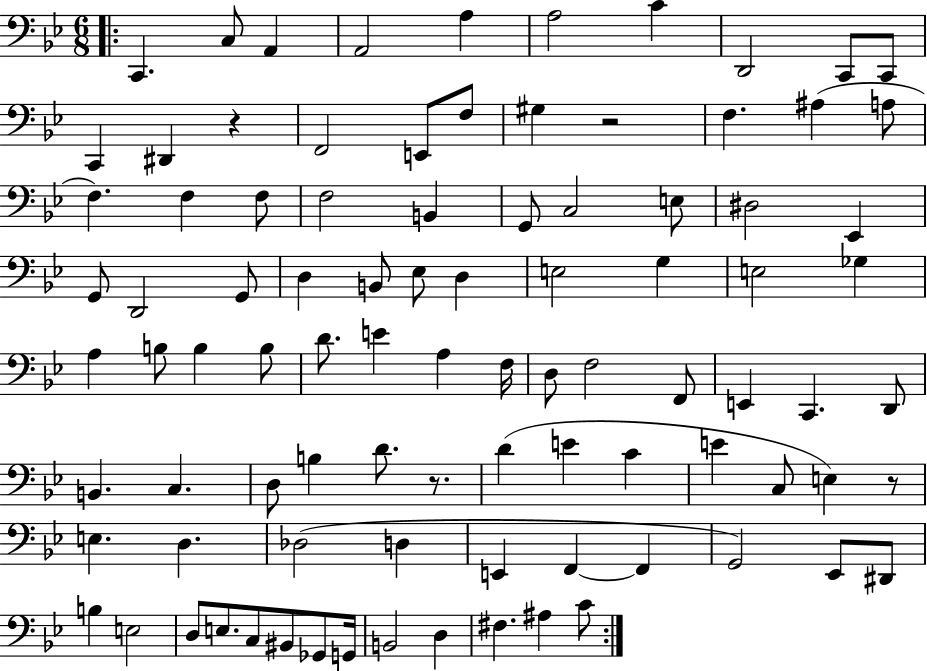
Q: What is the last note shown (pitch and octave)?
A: C4